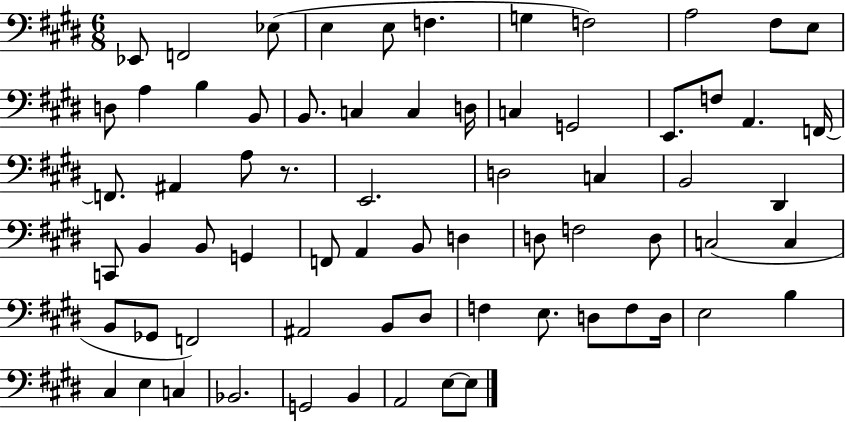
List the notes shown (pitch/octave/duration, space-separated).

Eb2/e F2/h Eb3/e E3/q E3/e F3/q. G3/q F3/h A3/h F#3/e E3/e D3/e A3/q B3/q B2/e B2/e. C3/q C3/q D3/s C3/q G2/h E2/e. F3/e A2/q. F2/s F2/e. A#2/q A3/e R/e. E2/h. D3/h C3/q B2/h D#2/q C2/e B2/q B2/e G2/q F2/e A2/q B2/e D3/q D3/e F3/h D3/e C3/h C3/q B2/e Gb2/e F2/h A#2/h B2/e D#3/e F3/q E3/e. D3/e F3/e D3/s E3/h B3/q C#3/q E3/q C3/q Bb2/h. G2/h B2/q A2/h E3/e E3/e